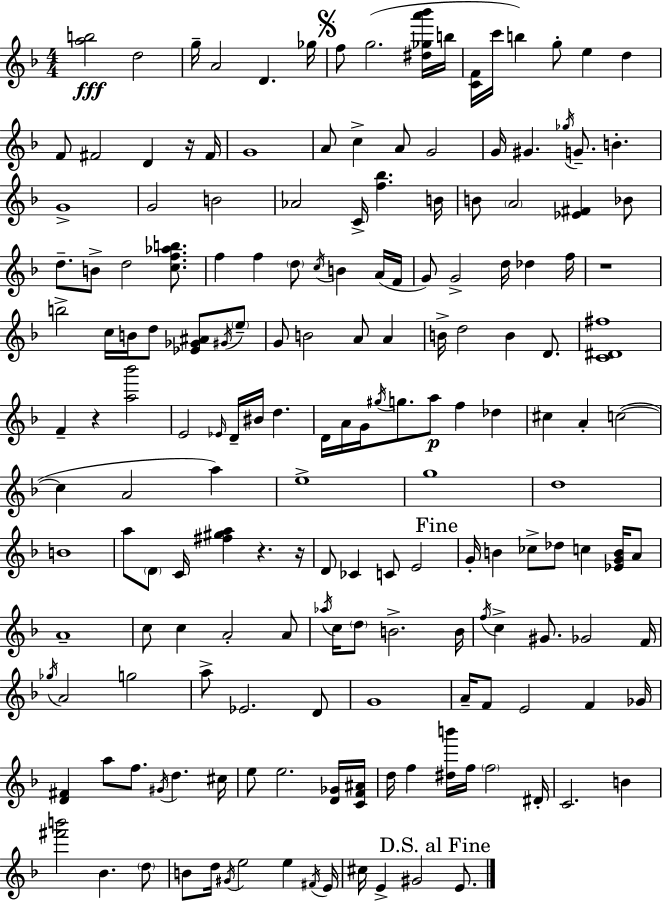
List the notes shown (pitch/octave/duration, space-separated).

[A5,B5]/h D5/h G5/s A4/h D4/q. Gb5/s F5/e G5/h. [D#5,Gb5,A6,Bb6]/s B5/s [C4,F4]/s C6/s B5/q G5/e E5/q D5/q F4/e F#4/h D4/q R/s F#4/s G4/w A4/e C5/q A4/e G4/h G4/s G#4/q. {Gb5/s} G4/e. B4/q. G4/w G4/h B4/h Ab4/h C4/s [F5,Bb5]/q. B4/s B4/e A4/h [Eb4,F#4]/q Bb4/e D5/e. B4/e D5/h [C5,F5,Ab5,B5]/e. F5/q F5/q D5/e {C5/s} B4/q A4/s F4/s G4/e G4/h D5/s Db5/q F5/s R/w B5/h C5/s B4/s D5/e [Eb4,Gb4,A#4]/e {G#4/s} E5/e G4/e B4/h A4/e A4/q B4/s D5/h B4/q D4/e. [C4,D#4,F#5]/w F4/q R/q [A5,Bb6]/h E4/h {Eb4/s} D4/s B#4/s D5/q. D4/s A4/s G4/s {G#5/s} G5/e. A5/e F5/q Db5/q C#5/q A4/q C5/h C5/q A4/h A5/q E5/w G5/w D5/w B4/w A5/e D4/e C4/s [F#5,G#5,A5]/q R/q. R/s D4/e Cb4/q C4/e E4/h G4/s B4/q Cb5/e Db5/e C5/q [Eb4,G4,B4]/s A4/e A4/w C5/e C5/q A4/h A4/e {Ab5/s} C5/s D5/e B4/h. B4/s {F5/s} C5/q G#4/e. Gb4/h F4/s {Gb5/s} A4/h G5/h A5/e Eb4/h. D4/e G4/w A4/s F4/e E4/h F4/q Gb4/s [D4,F#4]/q A5/e F5/e. {G#4/s} D5/q. C#5/s E5/e E5/h. [D4,Gb4]/s [C4,F4,A#4]/s D5/s F5/q [D#5,B6]/s F5/s F5/h D#4/s C4/h. B4/q [F#6,B6]/h Bb4/q. D5/e B4/e D5/s {G#4/s} E5/h E5/q {F#4/s} E4/s C#5/s E4/q G#4/h E4/e.